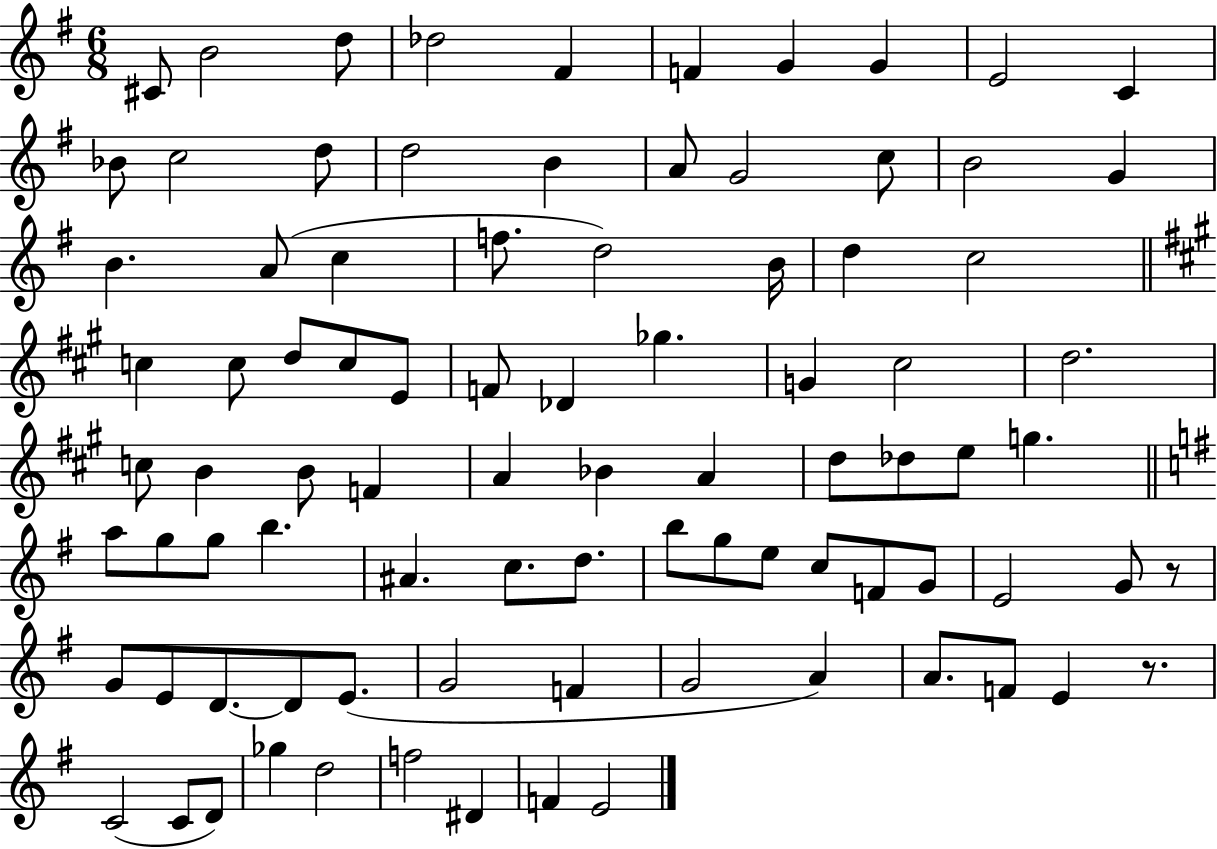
C#4/e B4/h D5/e Db5/h F#4/q F4/q G4/q G4/q E4/h C4/q Bb4/e C5/h D5/e D5/h B4/q A4/e G4/h C5/e B4/h G4/q B4/q. A4/e C5/q F5/e. D5/h B4/s D5/q C5/h C5/q C5/e D5/e C5/e E4/e F4/e Db4/q Gb5/q. G4/q C#5/h D5/h. C5/e B4/q B4/e F4/q A4/q Bb4/q A4/q D5/e Db5/e E5/e G5/q. A5/e G5/e G5/e B5/q. A#4/q. C5/e. D5/e. B5/e G5/e E5/e C5/e F4/e G4/e E4/h G4/e R/e G4/e E4/e D4/e. D4/e E4/e. G4/h F4/q G4/h A4/q A4/e. F4/e E4/q R/e. C4/h C4/e D4/e Gb5/q D5/h F5/h D#4/q F4/q E4/h